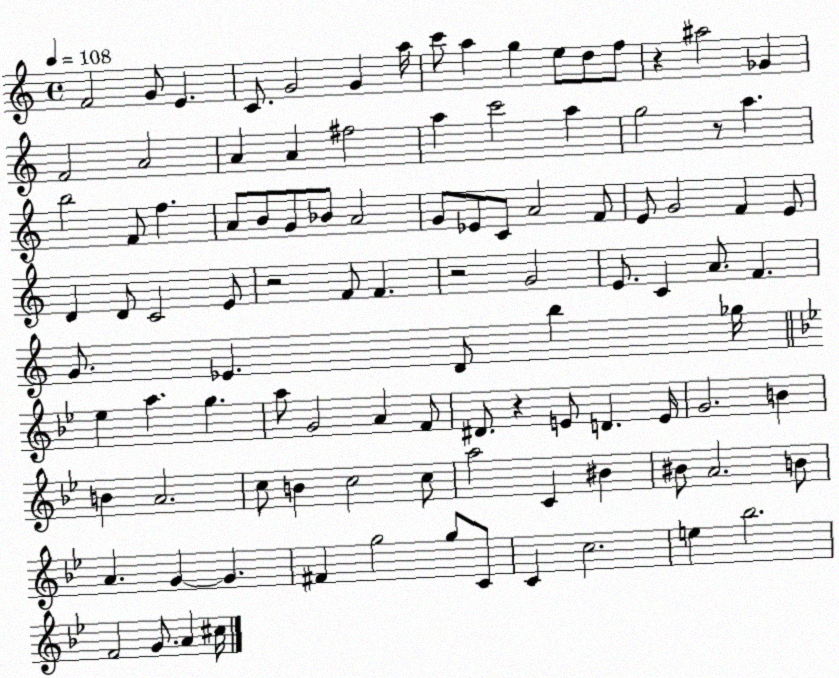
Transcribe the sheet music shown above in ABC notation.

X:1
T:
M:C
L:1/8
Q:1/4=108
K:C
F4 G E3 | C3/2 G4 G2 a/2 | c' a2 g2 e d f | z2 ^a4 _G2 |
F4 A4 | A2 A2 ^f4 | a2 c'4 a2 | g4 z a3 |
b4 F f3 | A B G _B A4 | G _E C A4 F | E G4 F2 E |
D2 D C4 E | z4 F F3 | z4 G4 | E3/2 C2 A3/2 F3 |
G3/2 _E3 D b2 _g/2 ||
K:Bb
e2 a3 g3 | a G4 A2 F | ^D3/2 z2 =E =D3 =E/2 | G6 =B2 |
=B2 A6 | c =B2 c4 c | a4 C2 ^B2 | ^B A6 =B |
A3 G2- G3 | ^F2 g4 g C | C2 c6 | =e2 b6 |
F4 G3/2 A2 ^c/2 |]